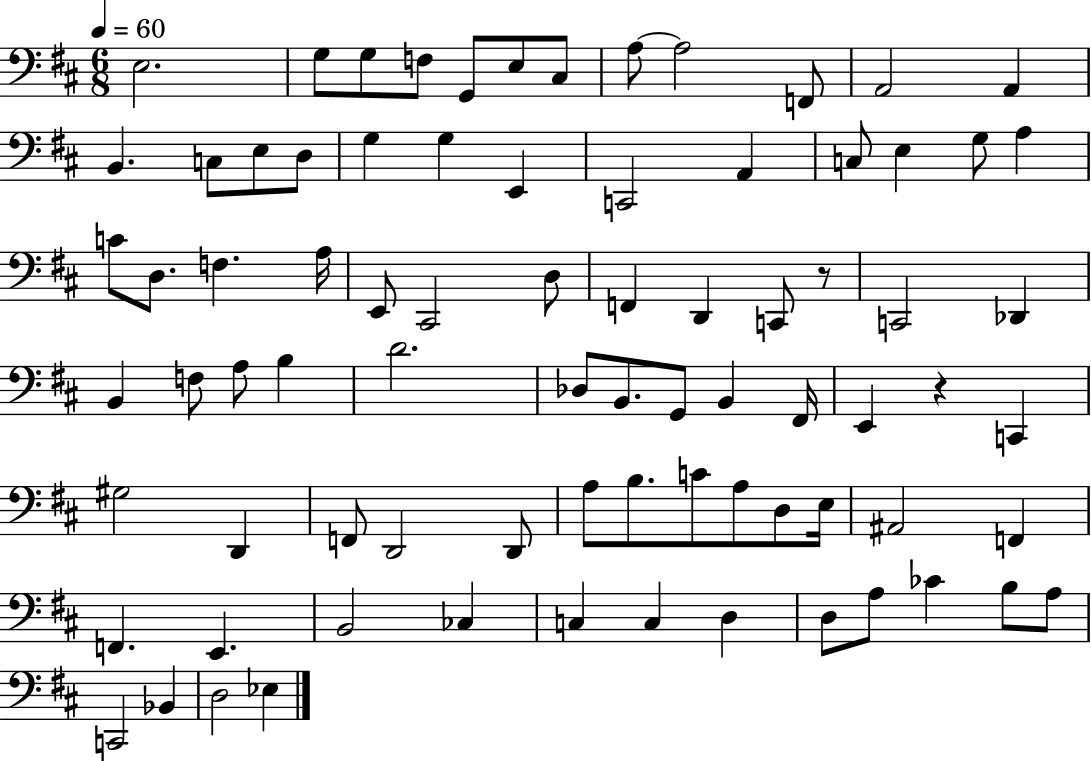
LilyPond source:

{
  \clef bass
  \numericTimeSignature
  \time 6/8
  \key d \major
  \tempo 4 = 60
  e2. | g8 g8 f8 g,8 e8 cis8 | a8~ a2 f,8 | a,2 a,4 | \break b,4. c8 e8 d8 | g4 g4 e,4 | c,2 a,4 | c8 e4 g8 a4 | \break c'8 d8. f4. a16 | e,8 cis,2 d8 | f,4 d,4 c,8 r8 | c,2 des,4 | \break b,4 f8 a8 b4 | d'2. | des8 b,8. g,8 b,4 fis,16 | e,4 r4 c,4 | \break gis2 d,4 | f,8 d,2 d,8 | a8 b8. c'8 a8 d8 e16 | ais,2 f,4 | \break f,4. e,4. | b,2 ces4 | c4 c4 d4 | d8 a8 ces'4 b8 a8 | \break c,2 bes,4 | d2 ees4 | \bar "|."
}